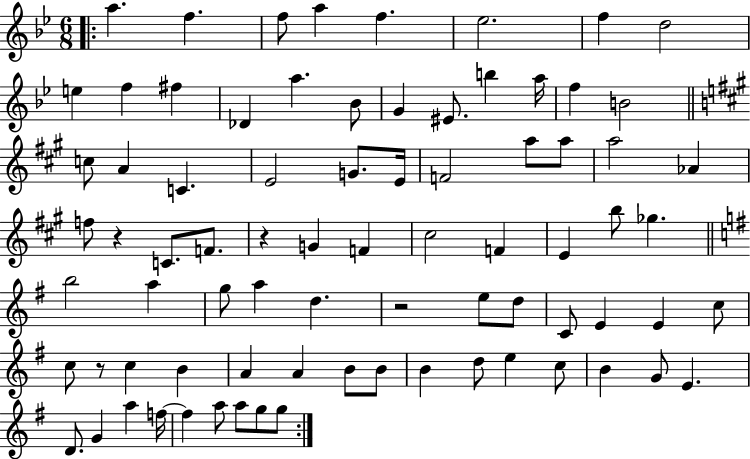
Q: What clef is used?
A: treble